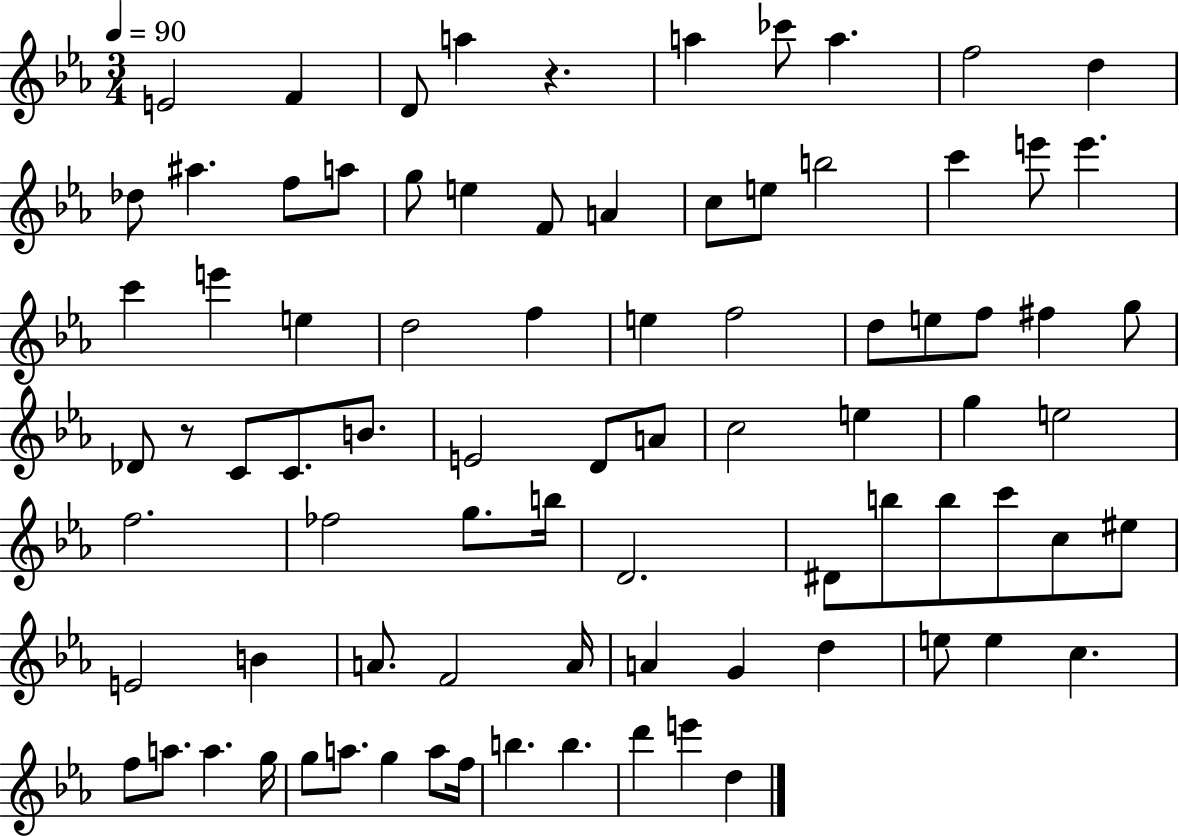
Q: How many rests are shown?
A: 2